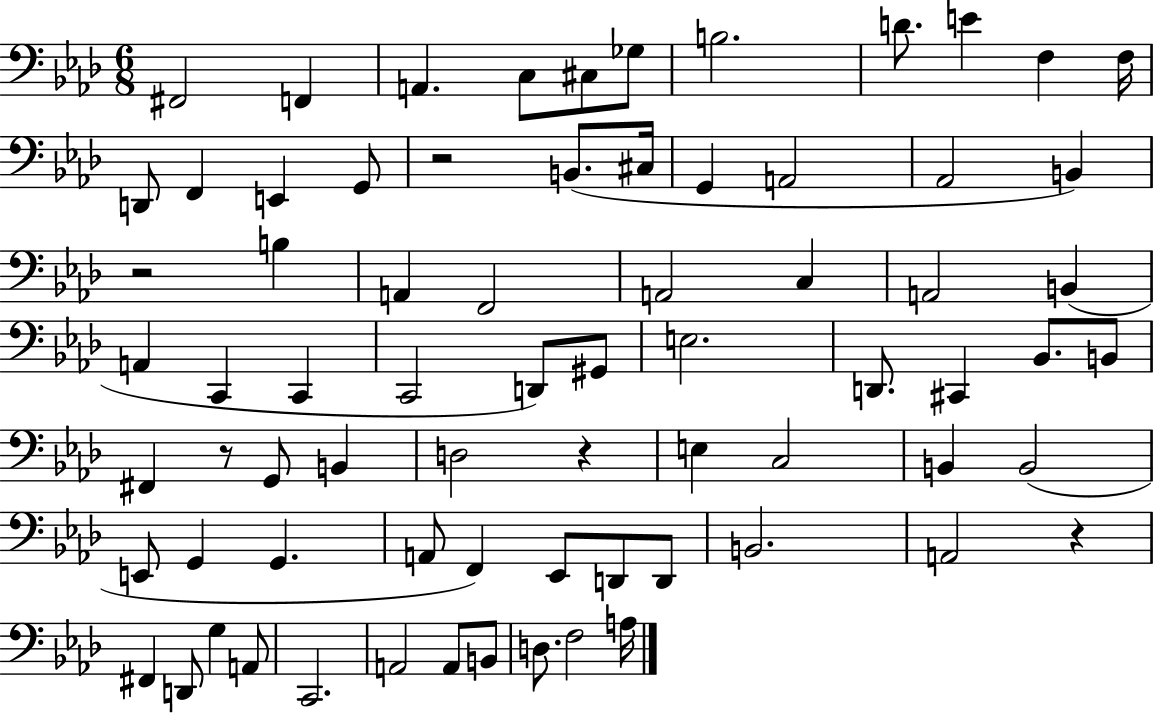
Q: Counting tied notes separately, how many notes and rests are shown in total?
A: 73